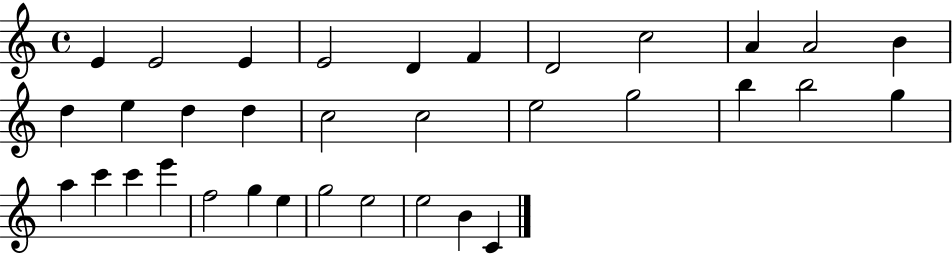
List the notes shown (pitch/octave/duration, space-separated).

E4/q E4/h E4/q E4/h D4/q F4/q D4/h C5/h A4/q A4/h B4/q D5/q E5/q D5/q D5/q C5/h C5/h E5/h G5/h B5/q B5/h G5/q A5/q C6/q C6/q E6/q F5/h G5/q E5/q G5/h E5/h E5/h B4/q C4/q